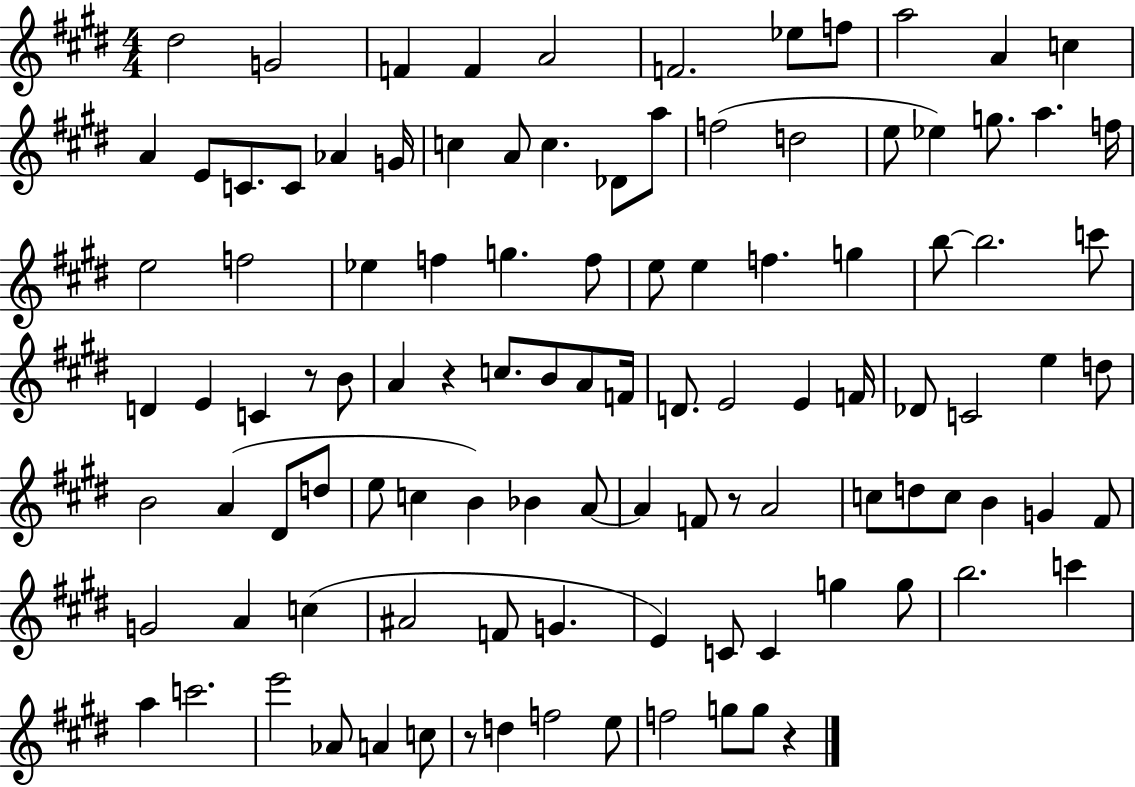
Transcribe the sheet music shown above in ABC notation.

X:1
T:
M:4/4
L:1/8
K:E
d4 =G4 | =F2 =F2 A4 | =F6 _e =f | a4 A2 =c2 |
A2 E =C3/2 =C _A2 =G/2 | =c2 A =c3 _D a | (=f4 =d4 | e _e2) =g3/2 a3 =f/2 |
e4 =f4 | _e2 =f2 =g3 =f | e e2 =f3 =g2 | b- b6 =c' |
=D2 E2 =C2 z B | A2 z2 =c3/2 B A =F/2 | =D3/2 E4 E2 =F/2 | _D =C4 e2 =d |
B4 (A2 D =d | e =c2 B2) _B2 A- | A2 =F z A4 | =c =d =c B2 =G2 F |
=G4 A2 (=c2 | ^A4 =F =G3 | E2) =C =C2 =g2 =g | b6 =c'2 |
a2 =c'6 | e'4 _A =A2 =c | z =d2 =f4 e | =f4 =g =g z2 |]